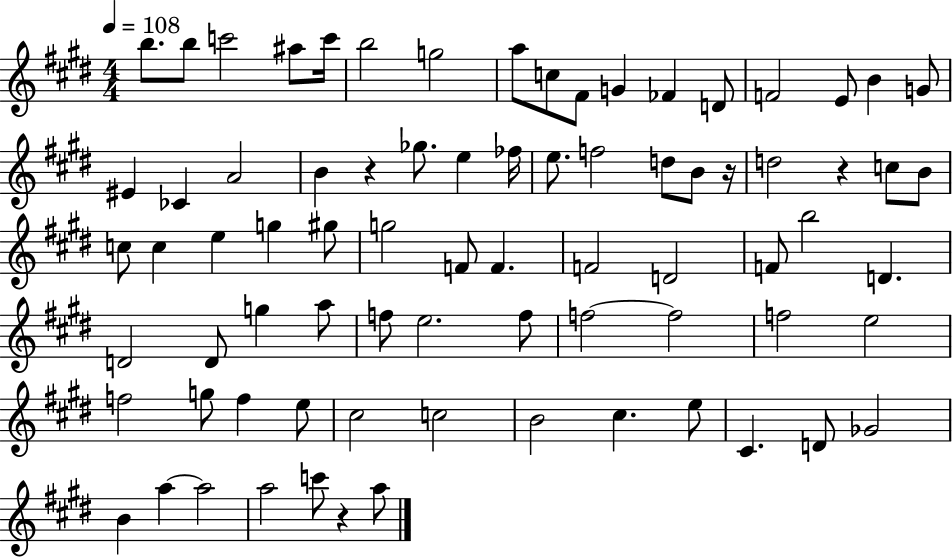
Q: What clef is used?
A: treble